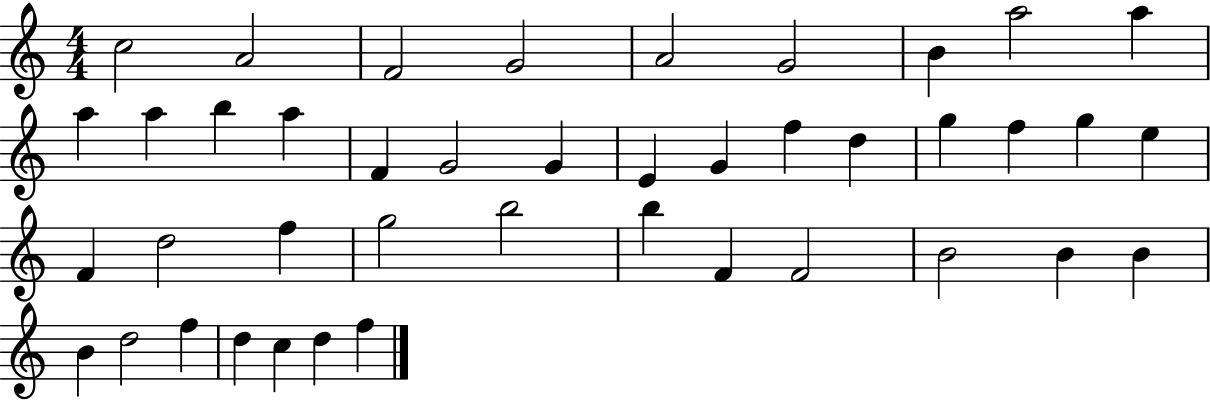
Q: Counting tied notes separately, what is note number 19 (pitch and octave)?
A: F5